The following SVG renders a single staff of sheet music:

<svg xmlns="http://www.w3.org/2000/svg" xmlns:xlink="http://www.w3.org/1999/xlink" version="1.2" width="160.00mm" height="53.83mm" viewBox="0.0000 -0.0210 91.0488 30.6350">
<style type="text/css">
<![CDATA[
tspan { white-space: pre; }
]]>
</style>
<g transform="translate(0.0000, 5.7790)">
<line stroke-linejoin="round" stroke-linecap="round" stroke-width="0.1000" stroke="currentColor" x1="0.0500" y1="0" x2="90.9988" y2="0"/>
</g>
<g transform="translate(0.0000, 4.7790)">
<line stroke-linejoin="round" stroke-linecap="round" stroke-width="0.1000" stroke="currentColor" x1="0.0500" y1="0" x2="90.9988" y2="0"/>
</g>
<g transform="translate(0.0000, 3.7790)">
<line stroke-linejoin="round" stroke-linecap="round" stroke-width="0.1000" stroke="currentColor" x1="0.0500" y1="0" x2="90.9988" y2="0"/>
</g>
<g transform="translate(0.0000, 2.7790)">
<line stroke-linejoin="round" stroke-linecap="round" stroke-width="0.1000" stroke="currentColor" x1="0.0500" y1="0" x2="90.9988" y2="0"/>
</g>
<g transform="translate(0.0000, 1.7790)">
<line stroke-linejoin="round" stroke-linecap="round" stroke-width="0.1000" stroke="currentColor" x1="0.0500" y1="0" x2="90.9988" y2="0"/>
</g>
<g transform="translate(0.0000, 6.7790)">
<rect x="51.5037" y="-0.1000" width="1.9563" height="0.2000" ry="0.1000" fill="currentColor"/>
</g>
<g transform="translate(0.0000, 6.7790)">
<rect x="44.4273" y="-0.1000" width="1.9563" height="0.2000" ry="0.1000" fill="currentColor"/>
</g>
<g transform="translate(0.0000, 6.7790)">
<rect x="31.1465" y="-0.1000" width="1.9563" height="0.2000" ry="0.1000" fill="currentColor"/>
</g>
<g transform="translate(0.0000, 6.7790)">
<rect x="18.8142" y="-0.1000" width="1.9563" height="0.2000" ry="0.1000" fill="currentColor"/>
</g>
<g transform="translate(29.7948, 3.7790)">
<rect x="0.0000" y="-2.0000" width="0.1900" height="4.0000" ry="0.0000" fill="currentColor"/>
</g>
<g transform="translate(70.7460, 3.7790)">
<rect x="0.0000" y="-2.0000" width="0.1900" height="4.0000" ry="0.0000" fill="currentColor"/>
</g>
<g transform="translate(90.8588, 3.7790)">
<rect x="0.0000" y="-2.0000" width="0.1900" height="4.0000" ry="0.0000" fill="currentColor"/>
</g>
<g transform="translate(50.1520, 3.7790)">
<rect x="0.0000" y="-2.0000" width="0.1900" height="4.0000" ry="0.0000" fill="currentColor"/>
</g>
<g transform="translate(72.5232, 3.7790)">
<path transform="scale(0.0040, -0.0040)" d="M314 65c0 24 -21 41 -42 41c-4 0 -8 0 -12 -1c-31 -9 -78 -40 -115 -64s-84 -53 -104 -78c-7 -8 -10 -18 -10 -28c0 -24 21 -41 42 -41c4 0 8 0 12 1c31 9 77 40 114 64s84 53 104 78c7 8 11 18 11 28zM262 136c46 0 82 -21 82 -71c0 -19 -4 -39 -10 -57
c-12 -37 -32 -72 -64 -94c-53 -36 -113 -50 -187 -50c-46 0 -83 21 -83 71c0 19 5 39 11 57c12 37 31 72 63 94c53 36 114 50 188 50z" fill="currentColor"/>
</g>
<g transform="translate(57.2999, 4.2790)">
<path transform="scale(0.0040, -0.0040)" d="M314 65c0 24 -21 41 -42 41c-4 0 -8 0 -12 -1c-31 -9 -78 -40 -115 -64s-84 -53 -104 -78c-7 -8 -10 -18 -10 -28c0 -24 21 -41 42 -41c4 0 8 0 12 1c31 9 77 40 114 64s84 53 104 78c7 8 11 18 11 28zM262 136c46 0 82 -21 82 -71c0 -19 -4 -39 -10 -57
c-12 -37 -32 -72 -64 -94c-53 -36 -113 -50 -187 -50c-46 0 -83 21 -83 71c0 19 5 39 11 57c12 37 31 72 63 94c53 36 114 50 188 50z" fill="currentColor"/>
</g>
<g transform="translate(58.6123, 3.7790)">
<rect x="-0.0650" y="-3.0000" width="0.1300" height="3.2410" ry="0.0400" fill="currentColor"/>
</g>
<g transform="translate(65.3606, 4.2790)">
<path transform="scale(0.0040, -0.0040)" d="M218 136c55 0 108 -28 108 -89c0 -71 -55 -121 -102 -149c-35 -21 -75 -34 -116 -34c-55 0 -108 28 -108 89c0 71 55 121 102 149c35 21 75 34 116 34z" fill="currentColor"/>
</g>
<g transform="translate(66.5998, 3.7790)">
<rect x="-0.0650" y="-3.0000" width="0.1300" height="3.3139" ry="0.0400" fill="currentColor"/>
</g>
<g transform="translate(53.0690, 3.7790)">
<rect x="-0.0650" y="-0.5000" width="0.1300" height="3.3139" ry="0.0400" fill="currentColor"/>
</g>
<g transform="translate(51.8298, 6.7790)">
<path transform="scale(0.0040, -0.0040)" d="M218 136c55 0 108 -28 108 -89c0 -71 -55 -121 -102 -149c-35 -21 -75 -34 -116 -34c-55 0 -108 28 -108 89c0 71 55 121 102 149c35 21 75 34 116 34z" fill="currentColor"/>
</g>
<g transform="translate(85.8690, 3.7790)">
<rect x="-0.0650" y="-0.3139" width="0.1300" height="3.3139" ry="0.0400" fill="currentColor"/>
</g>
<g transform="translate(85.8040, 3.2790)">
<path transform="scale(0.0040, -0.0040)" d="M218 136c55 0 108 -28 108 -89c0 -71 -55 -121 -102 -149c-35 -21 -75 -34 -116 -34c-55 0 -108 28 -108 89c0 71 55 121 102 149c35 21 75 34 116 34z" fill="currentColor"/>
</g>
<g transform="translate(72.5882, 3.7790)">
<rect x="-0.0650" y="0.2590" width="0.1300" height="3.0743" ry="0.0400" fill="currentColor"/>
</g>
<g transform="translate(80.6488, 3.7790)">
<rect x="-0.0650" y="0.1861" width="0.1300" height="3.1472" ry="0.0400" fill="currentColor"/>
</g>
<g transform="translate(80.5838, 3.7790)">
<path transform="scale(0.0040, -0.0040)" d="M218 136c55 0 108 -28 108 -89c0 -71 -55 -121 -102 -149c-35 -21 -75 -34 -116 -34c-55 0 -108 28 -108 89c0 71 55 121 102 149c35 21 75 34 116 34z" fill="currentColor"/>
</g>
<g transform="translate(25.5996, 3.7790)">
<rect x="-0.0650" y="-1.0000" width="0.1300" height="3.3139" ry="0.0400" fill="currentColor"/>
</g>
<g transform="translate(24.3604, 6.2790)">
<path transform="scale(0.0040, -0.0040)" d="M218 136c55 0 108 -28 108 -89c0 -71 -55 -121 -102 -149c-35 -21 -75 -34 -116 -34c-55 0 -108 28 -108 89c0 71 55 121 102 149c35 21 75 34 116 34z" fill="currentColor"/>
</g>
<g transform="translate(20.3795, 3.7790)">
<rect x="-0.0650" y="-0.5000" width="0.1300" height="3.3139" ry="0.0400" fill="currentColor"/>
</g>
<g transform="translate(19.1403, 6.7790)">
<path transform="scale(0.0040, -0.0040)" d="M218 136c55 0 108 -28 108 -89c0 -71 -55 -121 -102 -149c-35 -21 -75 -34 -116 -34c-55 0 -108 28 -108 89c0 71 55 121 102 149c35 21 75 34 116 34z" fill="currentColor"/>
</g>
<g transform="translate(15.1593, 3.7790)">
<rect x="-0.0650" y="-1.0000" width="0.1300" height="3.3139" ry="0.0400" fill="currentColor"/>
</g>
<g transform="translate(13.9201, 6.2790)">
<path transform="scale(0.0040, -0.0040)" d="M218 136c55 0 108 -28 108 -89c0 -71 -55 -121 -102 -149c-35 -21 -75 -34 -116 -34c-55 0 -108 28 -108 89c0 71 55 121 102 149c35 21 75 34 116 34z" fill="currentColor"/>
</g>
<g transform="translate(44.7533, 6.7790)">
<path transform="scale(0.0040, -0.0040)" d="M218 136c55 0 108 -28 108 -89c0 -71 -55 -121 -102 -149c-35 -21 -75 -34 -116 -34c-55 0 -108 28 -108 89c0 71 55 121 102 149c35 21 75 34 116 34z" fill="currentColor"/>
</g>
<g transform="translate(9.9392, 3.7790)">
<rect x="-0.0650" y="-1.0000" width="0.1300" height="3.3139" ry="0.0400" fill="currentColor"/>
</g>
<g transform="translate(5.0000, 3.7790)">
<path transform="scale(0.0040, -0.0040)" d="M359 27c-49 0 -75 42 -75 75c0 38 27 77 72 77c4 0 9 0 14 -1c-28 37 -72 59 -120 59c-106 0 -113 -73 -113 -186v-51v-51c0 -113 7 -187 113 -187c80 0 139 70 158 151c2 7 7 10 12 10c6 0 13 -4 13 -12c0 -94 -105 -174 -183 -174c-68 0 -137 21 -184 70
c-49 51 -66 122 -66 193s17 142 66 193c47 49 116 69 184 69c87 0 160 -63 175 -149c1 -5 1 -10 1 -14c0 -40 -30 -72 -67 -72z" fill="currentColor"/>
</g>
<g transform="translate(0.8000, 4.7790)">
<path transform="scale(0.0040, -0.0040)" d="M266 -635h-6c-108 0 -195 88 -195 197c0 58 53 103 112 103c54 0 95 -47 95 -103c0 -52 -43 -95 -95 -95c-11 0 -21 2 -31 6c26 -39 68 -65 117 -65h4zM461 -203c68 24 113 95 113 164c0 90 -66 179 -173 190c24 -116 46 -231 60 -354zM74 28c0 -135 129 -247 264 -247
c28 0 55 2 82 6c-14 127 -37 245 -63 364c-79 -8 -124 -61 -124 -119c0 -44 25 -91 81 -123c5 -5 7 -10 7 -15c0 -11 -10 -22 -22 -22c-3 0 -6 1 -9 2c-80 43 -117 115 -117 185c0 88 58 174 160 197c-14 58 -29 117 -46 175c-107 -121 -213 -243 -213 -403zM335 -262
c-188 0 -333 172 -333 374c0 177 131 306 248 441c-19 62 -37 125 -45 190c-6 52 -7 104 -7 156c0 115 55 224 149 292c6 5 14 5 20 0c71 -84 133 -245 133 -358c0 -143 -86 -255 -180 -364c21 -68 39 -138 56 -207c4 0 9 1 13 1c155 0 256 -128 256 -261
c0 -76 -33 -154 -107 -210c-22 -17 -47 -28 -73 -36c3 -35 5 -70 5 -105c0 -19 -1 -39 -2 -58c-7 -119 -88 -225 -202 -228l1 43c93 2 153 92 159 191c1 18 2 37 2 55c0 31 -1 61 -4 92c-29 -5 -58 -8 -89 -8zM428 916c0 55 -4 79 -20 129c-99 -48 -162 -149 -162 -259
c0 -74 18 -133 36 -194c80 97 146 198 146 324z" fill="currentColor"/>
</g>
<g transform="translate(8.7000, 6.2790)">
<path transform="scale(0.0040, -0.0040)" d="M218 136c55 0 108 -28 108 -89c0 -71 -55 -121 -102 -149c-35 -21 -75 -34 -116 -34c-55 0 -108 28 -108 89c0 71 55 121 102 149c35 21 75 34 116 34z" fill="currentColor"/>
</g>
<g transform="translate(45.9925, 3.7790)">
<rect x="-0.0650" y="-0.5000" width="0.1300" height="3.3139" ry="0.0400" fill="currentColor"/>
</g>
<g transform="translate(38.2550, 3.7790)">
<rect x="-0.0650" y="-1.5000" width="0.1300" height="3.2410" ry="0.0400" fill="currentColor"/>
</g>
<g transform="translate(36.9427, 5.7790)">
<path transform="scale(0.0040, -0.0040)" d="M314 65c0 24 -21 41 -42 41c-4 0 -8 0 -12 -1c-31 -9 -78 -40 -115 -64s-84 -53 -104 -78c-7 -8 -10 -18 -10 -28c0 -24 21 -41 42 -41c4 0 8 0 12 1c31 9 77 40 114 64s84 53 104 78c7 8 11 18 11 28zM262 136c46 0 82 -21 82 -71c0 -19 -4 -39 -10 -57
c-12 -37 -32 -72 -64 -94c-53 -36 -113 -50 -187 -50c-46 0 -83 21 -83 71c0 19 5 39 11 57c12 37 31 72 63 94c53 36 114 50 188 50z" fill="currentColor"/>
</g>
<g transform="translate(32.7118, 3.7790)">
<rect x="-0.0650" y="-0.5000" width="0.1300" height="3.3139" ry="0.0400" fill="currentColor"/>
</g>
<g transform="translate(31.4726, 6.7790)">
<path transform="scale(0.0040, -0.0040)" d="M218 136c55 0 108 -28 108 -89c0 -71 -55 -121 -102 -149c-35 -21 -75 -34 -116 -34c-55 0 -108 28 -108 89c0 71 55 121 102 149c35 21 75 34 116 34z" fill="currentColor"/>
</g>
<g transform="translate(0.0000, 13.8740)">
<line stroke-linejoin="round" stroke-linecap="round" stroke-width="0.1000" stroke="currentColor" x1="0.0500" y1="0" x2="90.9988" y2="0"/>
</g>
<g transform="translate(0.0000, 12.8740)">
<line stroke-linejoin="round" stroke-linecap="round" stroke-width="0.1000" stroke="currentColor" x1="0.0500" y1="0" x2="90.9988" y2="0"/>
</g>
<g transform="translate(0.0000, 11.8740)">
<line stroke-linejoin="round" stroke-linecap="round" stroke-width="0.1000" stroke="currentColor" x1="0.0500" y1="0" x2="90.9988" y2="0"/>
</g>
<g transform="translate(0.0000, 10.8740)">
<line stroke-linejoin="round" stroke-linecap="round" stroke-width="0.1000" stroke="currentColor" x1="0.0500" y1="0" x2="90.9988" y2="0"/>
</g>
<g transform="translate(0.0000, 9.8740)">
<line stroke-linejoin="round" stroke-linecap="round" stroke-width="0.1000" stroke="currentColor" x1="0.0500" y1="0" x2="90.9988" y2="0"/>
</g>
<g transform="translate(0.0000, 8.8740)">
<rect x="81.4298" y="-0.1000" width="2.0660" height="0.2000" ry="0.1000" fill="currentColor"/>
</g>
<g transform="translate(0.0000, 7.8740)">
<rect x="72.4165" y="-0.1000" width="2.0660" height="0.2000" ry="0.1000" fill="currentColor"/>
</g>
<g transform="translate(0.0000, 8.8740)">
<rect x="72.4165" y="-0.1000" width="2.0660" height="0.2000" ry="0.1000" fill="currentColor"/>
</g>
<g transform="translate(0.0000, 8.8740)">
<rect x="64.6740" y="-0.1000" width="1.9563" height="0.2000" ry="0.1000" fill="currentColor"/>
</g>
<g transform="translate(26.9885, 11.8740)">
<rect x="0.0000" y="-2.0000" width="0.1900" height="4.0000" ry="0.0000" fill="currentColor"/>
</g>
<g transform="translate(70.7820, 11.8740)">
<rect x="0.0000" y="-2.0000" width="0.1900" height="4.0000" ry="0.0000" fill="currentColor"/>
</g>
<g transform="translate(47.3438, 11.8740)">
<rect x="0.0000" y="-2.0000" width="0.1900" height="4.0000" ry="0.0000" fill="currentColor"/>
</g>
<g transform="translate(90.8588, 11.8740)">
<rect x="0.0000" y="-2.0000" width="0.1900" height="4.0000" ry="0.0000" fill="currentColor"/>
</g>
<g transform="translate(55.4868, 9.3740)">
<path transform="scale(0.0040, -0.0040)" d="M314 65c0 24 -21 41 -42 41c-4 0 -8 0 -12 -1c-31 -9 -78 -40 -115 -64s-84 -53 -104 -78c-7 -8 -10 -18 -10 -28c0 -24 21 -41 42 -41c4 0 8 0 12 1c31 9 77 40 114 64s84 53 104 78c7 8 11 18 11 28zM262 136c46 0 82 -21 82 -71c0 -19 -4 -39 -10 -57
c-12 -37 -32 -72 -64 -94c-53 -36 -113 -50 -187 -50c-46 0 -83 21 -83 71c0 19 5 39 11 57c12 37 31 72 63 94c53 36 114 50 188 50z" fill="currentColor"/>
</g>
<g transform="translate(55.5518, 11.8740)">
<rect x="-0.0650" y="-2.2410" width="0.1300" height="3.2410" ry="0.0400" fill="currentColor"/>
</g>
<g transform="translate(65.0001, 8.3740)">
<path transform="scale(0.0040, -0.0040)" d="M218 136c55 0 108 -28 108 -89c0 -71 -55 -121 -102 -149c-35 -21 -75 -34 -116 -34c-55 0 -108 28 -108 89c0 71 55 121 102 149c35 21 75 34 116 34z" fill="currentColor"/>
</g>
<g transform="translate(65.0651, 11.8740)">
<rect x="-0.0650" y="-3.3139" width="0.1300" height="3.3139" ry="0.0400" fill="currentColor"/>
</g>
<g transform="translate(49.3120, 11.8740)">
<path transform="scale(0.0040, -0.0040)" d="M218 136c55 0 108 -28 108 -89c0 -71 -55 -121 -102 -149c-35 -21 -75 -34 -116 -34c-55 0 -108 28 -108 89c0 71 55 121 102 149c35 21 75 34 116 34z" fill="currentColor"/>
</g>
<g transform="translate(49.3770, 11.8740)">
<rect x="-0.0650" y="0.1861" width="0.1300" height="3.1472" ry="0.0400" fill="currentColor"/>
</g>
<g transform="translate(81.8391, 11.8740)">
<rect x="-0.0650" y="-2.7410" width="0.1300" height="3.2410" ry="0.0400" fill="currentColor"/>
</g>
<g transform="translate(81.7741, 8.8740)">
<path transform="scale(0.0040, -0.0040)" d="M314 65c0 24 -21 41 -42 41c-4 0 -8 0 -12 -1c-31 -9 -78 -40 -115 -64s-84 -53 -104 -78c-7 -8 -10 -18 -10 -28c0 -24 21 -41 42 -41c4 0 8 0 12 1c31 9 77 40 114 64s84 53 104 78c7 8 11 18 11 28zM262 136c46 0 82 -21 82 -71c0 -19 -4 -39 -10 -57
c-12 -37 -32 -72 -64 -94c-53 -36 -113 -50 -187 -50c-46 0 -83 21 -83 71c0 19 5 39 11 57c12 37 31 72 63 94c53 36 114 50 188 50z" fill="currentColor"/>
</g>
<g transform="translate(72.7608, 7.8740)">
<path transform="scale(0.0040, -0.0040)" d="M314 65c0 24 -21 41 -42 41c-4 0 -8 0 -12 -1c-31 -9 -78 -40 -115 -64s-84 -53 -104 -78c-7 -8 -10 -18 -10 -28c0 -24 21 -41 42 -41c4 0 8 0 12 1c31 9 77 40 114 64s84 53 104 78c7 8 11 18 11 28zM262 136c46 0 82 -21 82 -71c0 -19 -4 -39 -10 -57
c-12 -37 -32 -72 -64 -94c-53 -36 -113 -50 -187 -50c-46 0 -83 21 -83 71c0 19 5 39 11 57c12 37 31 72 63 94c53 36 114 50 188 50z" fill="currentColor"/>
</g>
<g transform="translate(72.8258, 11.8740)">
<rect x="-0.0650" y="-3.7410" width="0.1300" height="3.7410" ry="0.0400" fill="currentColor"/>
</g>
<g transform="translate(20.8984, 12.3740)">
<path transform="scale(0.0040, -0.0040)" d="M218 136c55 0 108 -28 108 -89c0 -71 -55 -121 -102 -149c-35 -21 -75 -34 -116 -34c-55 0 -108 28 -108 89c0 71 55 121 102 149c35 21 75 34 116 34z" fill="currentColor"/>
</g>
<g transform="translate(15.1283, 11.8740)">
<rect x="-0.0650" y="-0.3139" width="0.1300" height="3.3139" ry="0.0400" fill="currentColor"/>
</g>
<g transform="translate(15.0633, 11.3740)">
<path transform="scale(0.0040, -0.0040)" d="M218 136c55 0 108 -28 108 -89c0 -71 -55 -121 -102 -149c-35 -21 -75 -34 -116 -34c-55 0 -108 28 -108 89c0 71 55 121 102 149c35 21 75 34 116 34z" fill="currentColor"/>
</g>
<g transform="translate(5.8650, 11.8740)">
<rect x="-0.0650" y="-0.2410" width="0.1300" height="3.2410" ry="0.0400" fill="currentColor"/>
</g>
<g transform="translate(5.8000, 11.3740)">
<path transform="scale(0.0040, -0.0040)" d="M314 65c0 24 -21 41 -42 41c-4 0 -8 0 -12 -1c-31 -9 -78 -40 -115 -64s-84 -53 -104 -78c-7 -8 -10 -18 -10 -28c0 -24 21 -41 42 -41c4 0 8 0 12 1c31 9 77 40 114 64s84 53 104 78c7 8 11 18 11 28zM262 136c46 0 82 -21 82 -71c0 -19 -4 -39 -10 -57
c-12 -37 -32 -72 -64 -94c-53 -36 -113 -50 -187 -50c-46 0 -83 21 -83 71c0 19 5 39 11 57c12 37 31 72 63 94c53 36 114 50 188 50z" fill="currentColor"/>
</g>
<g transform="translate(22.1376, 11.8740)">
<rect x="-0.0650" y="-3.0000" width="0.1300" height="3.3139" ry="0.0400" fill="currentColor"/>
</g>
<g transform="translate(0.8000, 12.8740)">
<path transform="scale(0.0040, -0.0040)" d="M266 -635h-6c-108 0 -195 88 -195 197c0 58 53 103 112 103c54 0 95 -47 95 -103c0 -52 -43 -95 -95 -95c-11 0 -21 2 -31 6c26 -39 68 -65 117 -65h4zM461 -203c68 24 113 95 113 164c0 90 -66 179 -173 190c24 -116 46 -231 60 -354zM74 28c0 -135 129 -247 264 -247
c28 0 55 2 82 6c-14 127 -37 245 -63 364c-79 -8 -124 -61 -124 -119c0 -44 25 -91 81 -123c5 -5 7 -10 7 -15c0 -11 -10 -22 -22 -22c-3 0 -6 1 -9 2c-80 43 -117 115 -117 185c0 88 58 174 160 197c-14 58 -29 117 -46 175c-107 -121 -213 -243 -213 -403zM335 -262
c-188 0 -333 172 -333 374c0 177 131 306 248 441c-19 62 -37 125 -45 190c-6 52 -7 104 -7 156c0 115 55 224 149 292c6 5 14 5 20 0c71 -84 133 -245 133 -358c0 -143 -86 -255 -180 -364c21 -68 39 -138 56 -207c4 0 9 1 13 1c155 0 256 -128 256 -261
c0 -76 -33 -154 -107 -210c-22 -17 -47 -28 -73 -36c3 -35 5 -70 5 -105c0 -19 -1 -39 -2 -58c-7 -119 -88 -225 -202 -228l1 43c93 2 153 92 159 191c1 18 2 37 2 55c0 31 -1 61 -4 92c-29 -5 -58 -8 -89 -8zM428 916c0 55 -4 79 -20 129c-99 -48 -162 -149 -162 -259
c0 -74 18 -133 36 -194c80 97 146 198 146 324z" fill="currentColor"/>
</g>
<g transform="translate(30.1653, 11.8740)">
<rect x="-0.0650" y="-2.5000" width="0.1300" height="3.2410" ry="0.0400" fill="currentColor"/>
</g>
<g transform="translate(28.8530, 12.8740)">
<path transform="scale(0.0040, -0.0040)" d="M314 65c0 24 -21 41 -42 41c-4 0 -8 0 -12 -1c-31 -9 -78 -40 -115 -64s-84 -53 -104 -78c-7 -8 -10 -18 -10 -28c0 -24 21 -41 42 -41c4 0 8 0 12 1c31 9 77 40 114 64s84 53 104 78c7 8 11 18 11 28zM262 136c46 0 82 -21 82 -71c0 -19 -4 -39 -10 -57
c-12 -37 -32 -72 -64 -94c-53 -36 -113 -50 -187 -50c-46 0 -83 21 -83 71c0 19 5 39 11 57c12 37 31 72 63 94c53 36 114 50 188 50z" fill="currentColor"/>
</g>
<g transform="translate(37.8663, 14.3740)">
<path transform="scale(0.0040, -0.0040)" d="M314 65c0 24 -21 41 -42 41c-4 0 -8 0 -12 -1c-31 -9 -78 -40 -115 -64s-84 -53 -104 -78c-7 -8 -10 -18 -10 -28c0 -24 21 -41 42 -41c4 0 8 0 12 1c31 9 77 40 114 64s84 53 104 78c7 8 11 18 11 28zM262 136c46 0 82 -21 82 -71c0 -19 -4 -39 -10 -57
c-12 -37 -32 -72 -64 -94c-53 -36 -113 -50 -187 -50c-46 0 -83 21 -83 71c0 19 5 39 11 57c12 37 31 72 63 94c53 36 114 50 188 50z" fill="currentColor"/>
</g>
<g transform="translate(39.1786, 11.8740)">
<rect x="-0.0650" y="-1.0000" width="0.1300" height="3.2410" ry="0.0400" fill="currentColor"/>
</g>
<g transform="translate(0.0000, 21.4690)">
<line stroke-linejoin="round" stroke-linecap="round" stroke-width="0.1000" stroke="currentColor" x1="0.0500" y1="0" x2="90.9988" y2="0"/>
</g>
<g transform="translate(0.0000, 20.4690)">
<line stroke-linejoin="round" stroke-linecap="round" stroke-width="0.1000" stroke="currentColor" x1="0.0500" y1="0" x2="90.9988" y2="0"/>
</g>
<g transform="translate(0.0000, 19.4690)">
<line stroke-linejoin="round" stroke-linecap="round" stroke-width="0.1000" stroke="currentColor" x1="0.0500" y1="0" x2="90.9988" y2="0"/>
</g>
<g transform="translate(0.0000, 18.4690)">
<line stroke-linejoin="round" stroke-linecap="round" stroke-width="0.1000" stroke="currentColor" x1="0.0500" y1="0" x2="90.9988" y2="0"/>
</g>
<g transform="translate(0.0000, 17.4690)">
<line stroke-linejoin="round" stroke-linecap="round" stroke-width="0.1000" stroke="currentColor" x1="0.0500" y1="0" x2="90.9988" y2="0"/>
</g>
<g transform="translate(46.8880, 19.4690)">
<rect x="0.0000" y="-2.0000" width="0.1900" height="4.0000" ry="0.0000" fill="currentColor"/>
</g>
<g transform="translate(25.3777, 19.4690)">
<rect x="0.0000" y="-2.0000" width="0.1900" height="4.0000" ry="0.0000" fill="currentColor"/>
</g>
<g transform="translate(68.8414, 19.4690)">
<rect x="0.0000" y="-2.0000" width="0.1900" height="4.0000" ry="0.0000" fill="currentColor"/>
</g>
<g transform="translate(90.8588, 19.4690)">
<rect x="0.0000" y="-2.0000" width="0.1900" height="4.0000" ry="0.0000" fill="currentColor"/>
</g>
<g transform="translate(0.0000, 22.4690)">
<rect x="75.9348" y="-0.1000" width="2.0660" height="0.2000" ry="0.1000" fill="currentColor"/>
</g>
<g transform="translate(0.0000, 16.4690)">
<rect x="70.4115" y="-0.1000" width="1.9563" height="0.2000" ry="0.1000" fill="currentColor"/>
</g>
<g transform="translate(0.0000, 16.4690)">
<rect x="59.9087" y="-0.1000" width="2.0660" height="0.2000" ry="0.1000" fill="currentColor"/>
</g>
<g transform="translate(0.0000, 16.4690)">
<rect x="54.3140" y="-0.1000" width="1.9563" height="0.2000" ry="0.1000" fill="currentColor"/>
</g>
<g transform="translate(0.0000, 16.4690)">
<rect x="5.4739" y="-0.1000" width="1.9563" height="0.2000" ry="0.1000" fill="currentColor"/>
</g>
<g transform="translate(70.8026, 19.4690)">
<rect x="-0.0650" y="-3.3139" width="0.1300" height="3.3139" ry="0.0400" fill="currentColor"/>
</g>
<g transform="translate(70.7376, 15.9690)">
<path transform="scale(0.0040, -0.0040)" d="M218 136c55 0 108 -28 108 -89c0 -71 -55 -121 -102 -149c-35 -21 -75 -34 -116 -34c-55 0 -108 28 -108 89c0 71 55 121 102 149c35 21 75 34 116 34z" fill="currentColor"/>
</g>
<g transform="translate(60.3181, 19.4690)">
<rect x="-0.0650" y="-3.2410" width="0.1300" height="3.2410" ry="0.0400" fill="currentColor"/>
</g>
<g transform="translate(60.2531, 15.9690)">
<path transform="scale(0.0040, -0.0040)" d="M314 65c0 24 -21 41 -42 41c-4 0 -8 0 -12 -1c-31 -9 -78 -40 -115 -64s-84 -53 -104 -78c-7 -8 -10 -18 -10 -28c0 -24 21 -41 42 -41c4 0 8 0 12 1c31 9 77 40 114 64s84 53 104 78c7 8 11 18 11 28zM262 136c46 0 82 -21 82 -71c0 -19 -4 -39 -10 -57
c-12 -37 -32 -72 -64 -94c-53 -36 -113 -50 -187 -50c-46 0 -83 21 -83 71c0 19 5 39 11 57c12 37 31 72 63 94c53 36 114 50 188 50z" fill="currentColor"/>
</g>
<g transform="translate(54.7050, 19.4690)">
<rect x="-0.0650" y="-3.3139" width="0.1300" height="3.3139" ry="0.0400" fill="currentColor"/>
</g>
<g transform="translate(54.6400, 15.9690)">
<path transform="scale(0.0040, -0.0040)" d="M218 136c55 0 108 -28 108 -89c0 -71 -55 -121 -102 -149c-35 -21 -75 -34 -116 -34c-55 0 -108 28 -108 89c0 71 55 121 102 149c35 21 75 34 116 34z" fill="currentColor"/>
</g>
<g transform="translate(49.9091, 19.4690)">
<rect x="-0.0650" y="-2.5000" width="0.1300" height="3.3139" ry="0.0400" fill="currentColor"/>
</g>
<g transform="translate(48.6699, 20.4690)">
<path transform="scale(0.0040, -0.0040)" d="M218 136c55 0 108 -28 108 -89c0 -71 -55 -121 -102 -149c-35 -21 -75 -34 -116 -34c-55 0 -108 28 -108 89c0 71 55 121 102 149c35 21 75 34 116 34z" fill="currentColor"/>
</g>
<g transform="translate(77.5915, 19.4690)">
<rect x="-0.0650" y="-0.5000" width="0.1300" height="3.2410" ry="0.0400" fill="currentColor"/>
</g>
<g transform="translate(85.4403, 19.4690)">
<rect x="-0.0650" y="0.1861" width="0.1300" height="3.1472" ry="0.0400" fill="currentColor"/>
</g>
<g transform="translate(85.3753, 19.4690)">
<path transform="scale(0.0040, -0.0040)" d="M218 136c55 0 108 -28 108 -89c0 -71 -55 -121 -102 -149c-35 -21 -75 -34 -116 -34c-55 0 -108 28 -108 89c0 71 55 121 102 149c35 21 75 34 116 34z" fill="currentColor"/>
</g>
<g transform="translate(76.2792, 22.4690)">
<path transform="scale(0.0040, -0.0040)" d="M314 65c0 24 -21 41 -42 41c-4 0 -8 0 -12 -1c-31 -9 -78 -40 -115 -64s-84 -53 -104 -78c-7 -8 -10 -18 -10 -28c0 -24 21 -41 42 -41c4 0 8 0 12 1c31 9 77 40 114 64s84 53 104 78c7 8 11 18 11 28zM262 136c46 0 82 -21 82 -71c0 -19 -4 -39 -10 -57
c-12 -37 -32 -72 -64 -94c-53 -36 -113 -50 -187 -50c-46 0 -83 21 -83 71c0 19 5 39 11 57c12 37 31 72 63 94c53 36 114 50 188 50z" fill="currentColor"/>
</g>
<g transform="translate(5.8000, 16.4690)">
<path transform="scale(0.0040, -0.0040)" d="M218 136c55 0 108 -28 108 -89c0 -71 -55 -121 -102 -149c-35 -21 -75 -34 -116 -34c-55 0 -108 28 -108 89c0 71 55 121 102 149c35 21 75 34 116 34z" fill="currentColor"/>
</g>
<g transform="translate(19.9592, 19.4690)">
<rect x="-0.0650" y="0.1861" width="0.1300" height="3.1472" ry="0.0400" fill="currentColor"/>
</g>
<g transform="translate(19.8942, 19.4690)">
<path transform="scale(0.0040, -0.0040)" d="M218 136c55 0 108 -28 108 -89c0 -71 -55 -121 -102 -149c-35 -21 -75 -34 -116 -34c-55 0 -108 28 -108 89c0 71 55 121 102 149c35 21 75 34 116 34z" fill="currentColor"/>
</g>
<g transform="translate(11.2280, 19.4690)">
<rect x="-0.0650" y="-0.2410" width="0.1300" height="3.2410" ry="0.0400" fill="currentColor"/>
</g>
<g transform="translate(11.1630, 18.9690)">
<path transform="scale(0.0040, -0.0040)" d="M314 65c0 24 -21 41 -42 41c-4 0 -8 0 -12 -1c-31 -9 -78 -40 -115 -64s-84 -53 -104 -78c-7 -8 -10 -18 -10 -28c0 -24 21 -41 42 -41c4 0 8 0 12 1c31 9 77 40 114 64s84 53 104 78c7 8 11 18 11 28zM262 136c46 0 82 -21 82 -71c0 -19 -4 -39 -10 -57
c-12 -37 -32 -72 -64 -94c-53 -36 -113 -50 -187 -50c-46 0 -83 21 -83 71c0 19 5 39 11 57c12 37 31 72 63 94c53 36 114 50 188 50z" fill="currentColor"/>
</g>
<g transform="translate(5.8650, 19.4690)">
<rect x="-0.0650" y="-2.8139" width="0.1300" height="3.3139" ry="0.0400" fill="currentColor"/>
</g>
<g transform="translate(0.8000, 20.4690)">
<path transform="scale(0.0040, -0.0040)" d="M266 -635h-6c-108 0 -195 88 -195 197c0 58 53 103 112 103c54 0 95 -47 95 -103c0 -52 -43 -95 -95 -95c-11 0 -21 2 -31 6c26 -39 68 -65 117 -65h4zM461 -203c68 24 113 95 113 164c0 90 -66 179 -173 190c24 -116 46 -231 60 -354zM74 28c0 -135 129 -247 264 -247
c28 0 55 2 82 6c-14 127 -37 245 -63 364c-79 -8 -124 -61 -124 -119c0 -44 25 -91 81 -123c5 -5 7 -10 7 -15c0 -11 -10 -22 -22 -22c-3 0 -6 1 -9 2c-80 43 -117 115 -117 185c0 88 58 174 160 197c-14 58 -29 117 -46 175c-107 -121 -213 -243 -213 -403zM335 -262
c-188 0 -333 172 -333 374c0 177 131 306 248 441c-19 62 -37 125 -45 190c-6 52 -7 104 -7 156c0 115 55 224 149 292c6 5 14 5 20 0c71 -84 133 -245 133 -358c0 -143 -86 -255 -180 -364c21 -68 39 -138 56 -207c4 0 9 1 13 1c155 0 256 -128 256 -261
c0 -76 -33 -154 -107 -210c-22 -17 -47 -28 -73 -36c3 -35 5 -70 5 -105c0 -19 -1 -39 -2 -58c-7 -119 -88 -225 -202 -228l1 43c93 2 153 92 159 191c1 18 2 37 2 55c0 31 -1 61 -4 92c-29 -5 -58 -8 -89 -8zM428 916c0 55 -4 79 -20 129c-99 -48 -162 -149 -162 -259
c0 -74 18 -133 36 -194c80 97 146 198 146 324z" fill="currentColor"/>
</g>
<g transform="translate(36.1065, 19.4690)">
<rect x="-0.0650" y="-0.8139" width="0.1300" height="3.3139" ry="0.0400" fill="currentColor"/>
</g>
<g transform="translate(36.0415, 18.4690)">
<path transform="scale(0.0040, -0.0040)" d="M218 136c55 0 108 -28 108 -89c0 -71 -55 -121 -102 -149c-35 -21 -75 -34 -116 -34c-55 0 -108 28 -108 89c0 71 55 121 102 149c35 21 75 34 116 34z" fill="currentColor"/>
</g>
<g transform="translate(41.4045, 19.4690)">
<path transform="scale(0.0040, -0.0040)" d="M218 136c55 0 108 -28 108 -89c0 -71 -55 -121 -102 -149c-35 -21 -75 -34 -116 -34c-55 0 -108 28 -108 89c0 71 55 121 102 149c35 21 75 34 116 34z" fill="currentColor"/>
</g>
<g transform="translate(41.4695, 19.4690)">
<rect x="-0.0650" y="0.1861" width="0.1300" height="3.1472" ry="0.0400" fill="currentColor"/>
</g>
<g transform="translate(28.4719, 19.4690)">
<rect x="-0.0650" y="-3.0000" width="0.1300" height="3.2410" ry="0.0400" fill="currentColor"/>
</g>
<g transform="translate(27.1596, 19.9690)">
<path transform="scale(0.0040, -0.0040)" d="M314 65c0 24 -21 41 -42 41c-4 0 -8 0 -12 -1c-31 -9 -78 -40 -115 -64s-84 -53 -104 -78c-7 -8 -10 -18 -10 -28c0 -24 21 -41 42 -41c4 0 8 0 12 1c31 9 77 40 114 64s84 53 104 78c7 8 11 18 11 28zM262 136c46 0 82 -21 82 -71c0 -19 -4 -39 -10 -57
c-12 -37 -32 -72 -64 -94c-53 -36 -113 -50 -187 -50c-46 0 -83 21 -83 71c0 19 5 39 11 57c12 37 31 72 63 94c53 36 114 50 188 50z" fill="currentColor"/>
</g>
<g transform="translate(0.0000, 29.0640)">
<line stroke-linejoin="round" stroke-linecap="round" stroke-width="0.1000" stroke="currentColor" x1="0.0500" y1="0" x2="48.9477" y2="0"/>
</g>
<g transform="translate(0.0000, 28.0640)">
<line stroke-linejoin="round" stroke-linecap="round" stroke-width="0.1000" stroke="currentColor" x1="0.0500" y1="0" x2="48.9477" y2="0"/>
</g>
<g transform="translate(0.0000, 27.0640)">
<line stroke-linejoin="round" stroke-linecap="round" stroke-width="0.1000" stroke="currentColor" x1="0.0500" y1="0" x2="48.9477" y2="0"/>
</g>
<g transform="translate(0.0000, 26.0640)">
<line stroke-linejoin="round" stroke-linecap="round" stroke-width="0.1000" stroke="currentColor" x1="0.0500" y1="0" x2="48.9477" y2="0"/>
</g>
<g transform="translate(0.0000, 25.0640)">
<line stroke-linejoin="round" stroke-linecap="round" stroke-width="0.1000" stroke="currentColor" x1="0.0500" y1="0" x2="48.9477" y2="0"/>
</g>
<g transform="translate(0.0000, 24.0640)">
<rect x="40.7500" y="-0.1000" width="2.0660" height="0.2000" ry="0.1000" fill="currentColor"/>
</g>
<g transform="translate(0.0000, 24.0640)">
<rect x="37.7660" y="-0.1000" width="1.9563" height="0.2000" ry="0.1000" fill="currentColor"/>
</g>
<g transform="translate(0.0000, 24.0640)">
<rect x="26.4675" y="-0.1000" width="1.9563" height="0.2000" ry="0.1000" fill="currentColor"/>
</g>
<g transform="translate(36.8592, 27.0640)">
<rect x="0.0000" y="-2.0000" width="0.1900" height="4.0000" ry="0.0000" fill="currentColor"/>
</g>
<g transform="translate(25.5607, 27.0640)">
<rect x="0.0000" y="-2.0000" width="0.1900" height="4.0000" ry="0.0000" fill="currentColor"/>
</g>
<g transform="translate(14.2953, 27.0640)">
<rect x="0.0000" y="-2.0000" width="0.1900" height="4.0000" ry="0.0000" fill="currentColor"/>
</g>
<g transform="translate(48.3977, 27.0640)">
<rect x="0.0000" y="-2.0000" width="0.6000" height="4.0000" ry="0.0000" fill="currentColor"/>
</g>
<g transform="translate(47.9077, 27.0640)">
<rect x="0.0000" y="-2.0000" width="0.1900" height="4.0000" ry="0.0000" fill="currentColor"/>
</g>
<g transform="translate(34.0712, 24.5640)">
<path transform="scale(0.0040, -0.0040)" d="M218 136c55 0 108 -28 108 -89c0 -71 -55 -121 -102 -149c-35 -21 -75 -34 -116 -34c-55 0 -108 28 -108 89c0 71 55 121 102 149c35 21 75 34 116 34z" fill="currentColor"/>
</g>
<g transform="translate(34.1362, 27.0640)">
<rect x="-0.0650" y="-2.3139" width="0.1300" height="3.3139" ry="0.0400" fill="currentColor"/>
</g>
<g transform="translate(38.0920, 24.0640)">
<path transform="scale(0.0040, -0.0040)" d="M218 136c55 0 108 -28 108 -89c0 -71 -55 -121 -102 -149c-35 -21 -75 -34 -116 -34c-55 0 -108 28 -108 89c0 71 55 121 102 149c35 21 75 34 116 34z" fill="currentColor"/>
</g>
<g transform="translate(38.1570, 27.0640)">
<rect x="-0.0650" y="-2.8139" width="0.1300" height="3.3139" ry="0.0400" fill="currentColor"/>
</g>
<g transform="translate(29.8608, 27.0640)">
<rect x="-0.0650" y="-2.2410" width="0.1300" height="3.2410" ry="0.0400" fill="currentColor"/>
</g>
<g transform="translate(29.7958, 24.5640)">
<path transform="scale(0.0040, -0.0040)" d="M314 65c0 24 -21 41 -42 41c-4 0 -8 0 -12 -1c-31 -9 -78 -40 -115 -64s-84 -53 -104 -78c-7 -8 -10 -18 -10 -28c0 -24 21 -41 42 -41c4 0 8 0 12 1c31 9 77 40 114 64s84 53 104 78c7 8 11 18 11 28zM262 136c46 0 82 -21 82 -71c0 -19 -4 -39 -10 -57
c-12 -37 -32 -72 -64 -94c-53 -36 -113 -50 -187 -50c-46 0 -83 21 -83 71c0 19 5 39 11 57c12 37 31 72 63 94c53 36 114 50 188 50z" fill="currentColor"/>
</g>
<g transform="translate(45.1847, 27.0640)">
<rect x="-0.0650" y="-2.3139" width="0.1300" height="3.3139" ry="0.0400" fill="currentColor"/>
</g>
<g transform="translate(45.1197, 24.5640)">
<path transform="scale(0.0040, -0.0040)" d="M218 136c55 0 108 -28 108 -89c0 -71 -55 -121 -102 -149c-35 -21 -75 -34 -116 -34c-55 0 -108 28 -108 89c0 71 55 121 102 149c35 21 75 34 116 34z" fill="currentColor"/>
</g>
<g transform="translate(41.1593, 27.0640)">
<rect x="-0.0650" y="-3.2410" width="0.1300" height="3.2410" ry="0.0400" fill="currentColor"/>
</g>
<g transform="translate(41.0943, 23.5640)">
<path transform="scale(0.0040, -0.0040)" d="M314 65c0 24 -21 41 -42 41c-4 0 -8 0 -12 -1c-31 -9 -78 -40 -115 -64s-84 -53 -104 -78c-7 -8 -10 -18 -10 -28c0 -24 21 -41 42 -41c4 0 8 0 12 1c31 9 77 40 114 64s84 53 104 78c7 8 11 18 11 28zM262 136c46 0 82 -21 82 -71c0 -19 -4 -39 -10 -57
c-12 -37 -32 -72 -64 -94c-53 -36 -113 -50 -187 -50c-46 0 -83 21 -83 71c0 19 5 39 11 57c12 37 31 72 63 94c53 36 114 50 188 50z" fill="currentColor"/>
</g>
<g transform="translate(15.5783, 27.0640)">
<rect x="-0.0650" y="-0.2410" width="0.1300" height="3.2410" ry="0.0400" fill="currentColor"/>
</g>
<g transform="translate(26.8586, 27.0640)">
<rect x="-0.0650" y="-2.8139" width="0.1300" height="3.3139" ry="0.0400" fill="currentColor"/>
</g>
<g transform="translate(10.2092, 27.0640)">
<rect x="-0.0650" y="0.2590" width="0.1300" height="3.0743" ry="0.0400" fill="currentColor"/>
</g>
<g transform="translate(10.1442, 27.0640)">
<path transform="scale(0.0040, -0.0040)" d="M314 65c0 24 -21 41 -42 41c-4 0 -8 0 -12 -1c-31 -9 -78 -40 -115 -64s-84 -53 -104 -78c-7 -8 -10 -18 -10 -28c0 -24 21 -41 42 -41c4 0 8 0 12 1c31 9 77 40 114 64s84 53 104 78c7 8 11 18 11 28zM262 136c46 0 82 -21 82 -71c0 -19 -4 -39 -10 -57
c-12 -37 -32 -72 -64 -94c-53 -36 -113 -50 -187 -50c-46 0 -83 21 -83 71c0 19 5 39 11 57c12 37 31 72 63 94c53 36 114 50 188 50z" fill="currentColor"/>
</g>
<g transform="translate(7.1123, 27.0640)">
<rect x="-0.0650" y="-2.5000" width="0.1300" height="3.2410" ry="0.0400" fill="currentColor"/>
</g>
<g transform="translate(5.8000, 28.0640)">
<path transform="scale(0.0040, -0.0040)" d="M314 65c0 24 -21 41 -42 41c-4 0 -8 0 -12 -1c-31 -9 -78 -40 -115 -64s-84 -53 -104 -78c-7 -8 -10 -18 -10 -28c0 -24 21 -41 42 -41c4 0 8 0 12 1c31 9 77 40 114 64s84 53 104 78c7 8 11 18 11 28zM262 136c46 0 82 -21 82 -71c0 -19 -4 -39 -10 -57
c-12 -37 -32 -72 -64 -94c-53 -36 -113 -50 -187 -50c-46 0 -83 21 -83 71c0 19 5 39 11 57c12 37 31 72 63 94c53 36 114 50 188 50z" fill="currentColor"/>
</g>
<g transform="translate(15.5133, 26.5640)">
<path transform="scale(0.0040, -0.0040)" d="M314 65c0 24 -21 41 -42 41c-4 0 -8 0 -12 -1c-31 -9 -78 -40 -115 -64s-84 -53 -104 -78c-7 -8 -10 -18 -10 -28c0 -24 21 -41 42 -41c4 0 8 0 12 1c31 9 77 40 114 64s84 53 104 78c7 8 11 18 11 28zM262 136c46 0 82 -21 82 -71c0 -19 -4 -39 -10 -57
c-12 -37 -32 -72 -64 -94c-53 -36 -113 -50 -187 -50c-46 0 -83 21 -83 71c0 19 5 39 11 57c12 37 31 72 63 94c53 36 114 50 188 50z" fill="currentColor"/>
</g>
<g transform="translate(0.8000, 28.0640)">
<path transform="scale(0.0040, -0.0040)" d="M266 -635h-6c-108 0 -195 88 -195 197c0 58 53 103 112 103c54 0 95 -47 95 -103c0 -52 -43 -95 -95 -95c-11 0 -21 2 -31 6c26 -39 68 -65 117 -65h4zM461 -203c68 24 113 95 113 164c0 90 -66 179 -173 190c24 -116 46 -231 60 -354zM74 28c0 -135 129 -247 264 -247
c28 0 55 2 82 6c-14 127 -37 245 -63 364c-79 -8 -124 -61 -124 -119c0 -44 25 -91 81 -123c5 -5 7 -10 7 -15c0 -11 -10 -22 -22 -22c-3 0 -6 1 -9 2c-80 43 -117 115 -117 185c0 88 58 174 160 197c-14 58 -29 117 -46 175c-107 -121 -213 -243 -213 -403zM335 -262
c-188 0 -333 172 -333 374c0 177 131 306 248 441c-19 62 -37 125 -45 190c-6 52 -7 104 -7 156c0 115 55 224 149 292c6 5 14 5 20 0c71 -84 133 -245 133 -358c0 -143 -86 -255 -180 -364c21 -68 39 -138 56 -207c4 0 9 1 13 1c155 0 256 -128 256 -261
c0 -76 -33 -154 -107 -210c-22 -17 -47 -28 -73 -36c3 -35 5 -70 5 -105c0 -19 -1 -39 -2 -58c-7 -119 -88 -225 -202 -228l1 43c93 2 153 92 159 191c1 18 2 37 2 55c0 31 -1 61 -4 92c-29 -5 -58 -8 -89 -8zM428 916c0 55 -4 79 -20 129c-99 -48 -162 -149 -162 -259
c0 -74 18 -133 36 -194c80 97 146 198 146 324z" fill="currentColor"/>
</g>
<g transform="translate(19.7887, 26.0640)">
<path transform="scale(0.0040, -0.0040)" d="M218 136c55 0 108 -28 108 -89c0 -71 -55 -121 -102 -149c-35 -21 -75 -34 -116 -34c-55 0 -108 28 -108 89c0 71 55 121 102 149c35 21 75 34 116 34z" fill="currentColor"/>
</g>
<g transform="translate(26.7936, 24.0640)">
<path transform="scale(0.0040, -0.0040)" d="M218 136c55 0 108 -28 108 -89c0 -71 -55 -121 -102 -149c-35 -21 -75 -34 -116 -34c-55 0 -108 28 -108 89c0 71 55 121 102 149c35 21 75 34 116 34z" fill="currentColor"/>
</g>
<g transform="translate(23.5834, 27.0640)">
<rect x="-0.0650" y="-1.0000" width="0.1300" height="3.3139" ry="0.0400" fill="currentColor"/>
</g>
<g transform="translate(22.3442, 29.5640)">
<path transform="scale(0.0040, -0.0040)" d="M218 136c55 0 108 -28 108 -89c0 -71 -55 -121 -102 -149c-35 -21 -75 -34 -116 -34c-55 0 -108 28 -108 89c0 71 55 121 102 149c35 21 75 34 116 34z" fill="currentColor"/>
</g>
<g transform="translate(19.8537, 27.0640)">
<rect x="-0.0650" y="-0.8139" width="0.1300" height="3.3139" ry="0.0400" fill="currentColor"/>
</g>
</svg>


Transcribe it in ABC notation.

X:1
T:
M:C
L:1/8
K:C
D2 D2 C2 D2 | C2 E4 C2 | C2 A4 A2 | B4 B2 c2 |
c4 c2 A2 | G4 D4 | B2 g4 b2 | c'4 a4 |
a2 c4 B2 | A4 d2 B2 | G2 b2 b4 | b2 C4 B2 |
G4 B4 | c4 d2 D2 | a2 g4 g2 | a2 b4 g2 |]